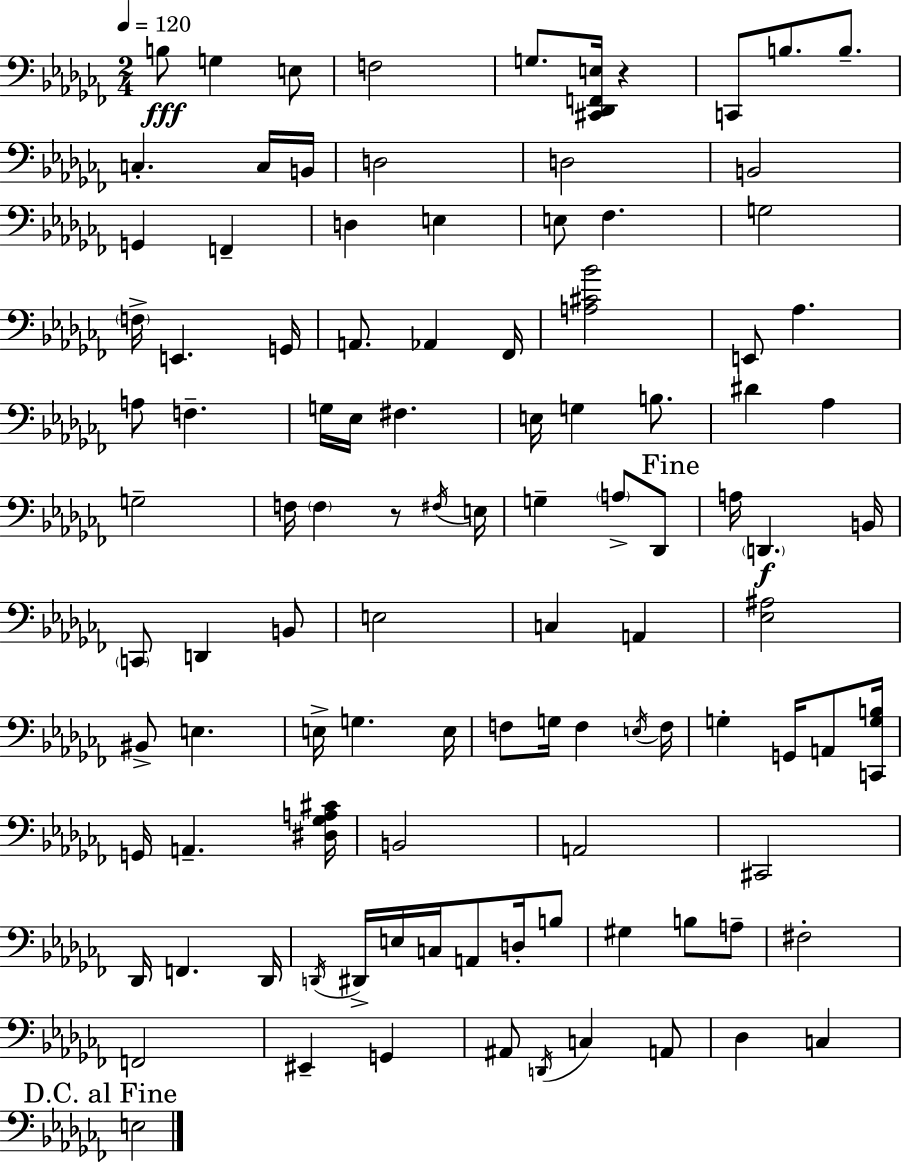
{
  \clef bass
  \numericTimeSignature
  \time 2/4
  \key aes \minor
  \tempo 4 = 120
  b8\fff g4 e8 | f2 | g8. <cis, des, f, e>16 r4 | c,8 b8. b8.-- | \break c4.-. c16 b,16 | d2 | d2 | b,2 | \break g,4 f,4-- | d4 e4 | e8 fes4. | g2 | \break \parenthesize f16-> e,4. g,16 | a,8. aes,4 fes,16 | <a cis' bes'>2 | e,8 aes4. | \break a8 f4.-- | g16 ees16 fis4. | e16 g4 b8. | dis'4 aes4 | \break g2-- | f16 \parenthesize f4 r8 \acciaccatura { fis16 } e16 | g4-- \parenthesize a8-> des,8 | \once \override Score.RehearsalMark.break-visibility = #begin-of-line-invisible \once \override Score.RehearsalMark.self-alignment-X = #RIGHT \mark "Fine" a16 \parenthesize d,4.\f b,16 | \break \parenthesize c,8 d,4 b,8 | e2 | c4 a,4 | <ees ais>2 | \break bis,8-> e4. | e16-> g4. e16 | f8 g16 f4 \acciaccatura { e16 } f16 | g4-. g,16 a,8 <c, g b>16 | \break g,16 a,4.-- <dis ges a cis'>16 | b,2 | a,2 | cis,2 | \break des,16 f,4. des,16 | \acciaccatura { d,16 } dis,16-> e16 c16 a,8 d16-. b8 | gis4 b8 a8-- | fis2-. | \break f,2 | eis,4-- g,4 | ais,8 \acciaccatura { d,16 } c4 a,8 | des4 c4 | \break e2 | \once \override Score.RehearsalMark.break-visibility = #begin-of-line-invisible \once \override Score.RehearsalMark.self-alignment-X = #RIGHT \mark "D.C. al Fine" \bar "|."
}